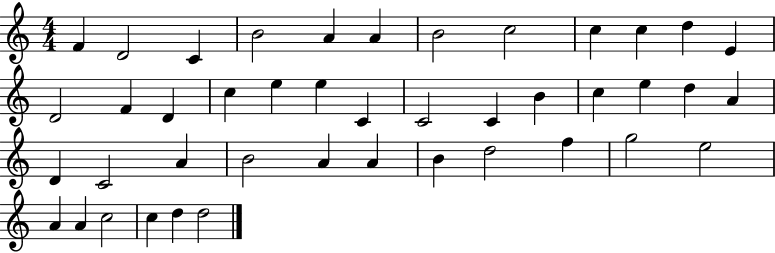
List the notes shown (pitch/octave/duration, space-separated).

F4/q D4/h C4/q B4/h A4/q A4/q B4/h C5/h C5/q C5/q D5/q E4/q D4/h F4/q D4/q C5/q E5/q E5/q C4/q C4/h C4/q B4/q C5/q E5/q D5/q A4/q D4/q C4/h A4/q B4/h A4/q A4/q B4/q D5/h F5/q G5/h E5/h A4/q A4/q C5/h C5/q D5/q D5/h